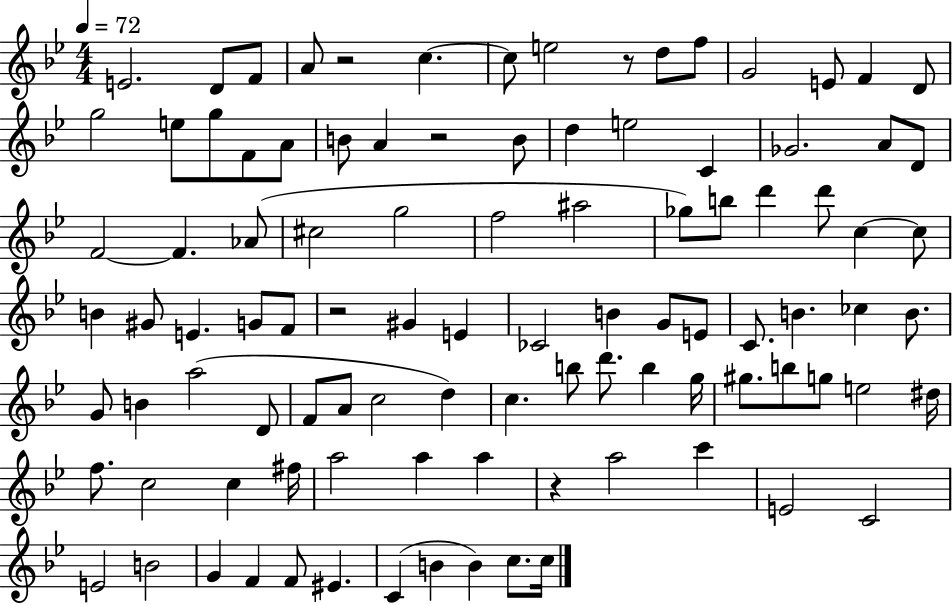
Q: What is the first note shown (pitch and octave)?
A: E4